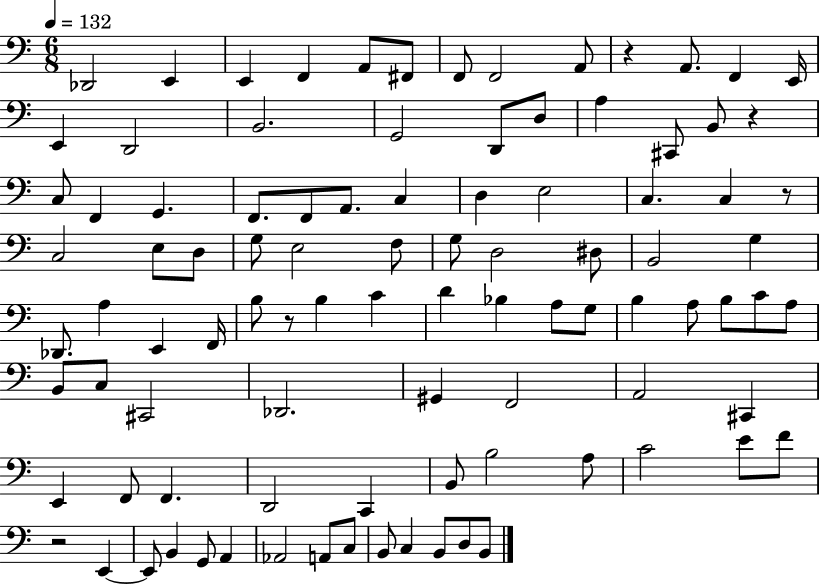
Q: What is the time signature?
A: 6/8